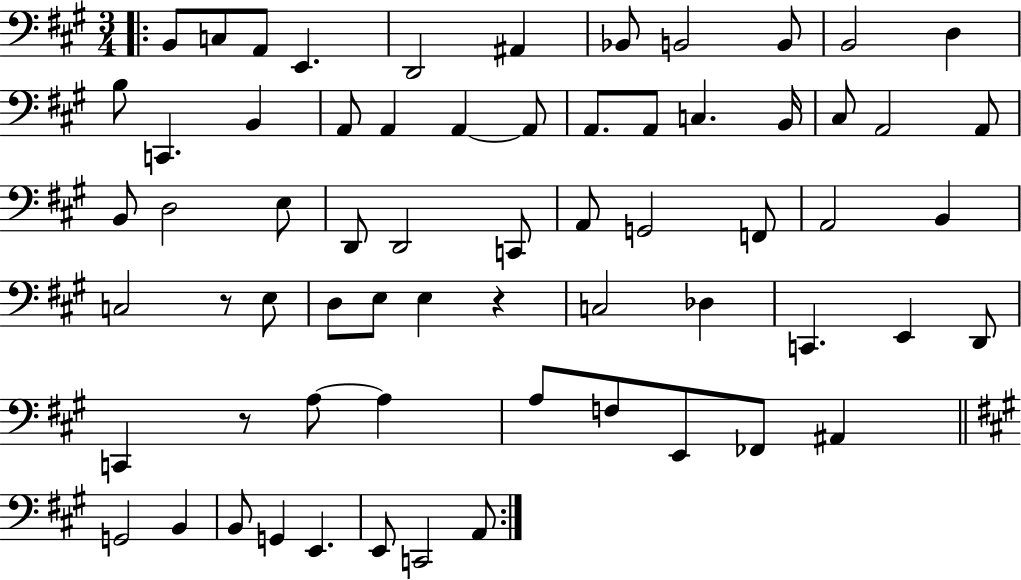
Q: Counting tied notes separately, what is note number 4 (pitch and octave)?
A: E2